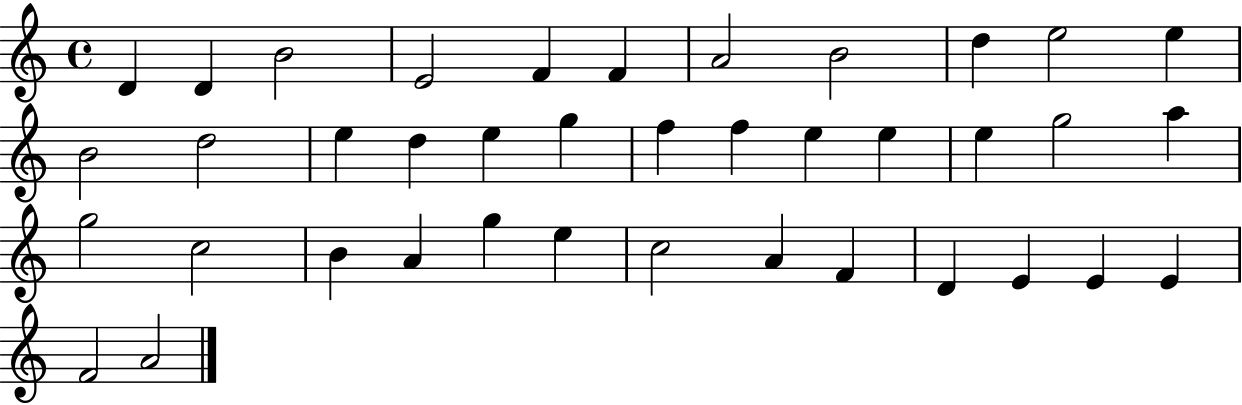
D4/q D4/q B4/h E4/h F4/q F4/q A4/h B4/h D5/q E5/h E5/q B4/h D5/h E5/q D5/q E5/q G5/q F5/q F5/q E5/q E5/q E5/q G5/h A5/q G5/h C5/h B4/q A4/q G5/q E5/q C5/h A4/q F4/q D4/q E4/q E4/q E4/q F4/h A4/h